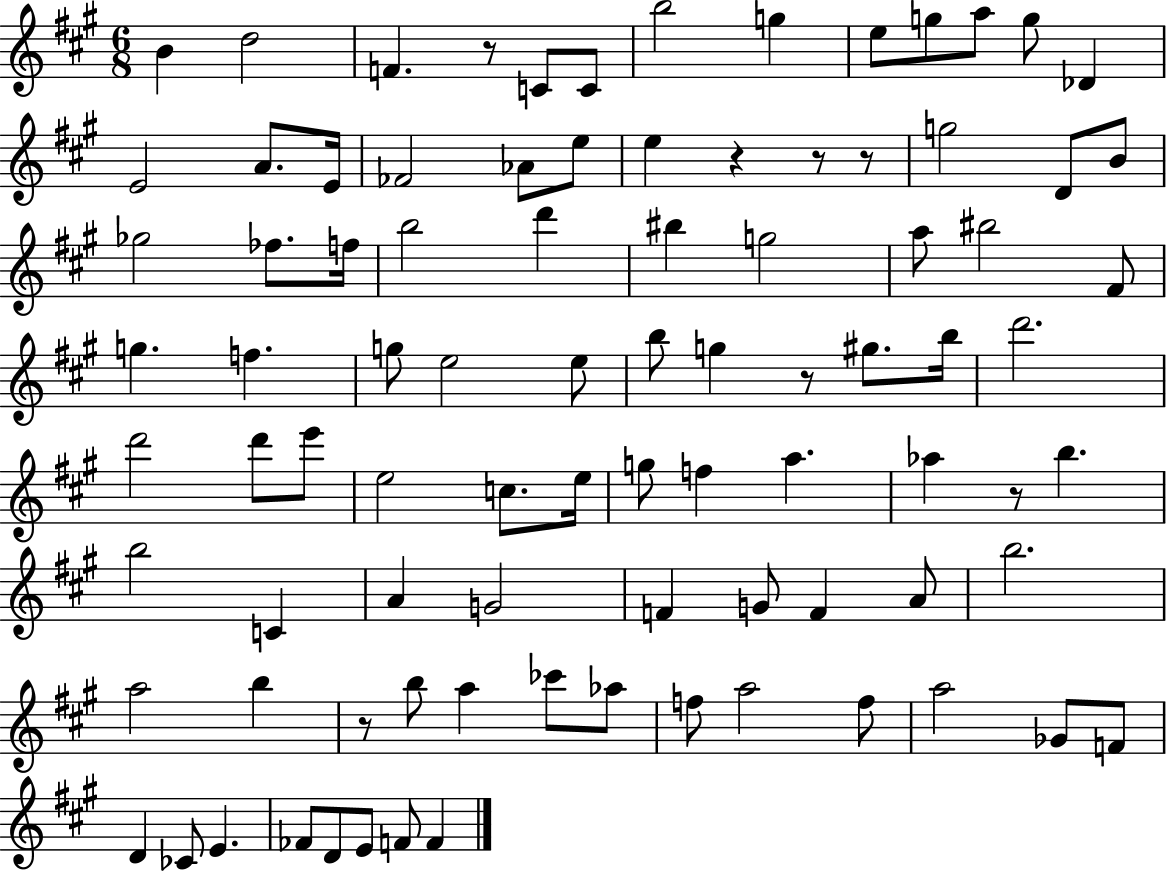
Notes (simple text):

B4/q D5/h F4/q. R/e C4/e C4/e B5/h G5/q E5/e G5/e A5/e G5/e Db4/q E4/h A4/e. E4/s Fb4/h Ab4/e E5/e E5/q R/q R/e R/e G5/h D4/e B4/e Gb5/h Fb5/e. F5/s B5/h D6/q B#5/q G5/h A5/e B#5/h F#4/e G5/q. F5/q. G5/e E5/h E5/e B5/e G5/q R/e G#5/e. B5/s D6/h. D6/h D6/e E6/e E5/h C5/e. E5/s G5/e F5/q A5/q. Ab5/q R/e B5/q. B5/h C4/q A4/q G4/h F4/q G4/e F4/q A4/e B5/h. A5/h B5/q R/e B5/e A5/q Cb6/e Ab5/e F5/e A5/h F5/e A5/h Gb4/e F4/e D4/q Cb4/e E4/q. Fb4/e D4/e E4/e F4/e F4/q